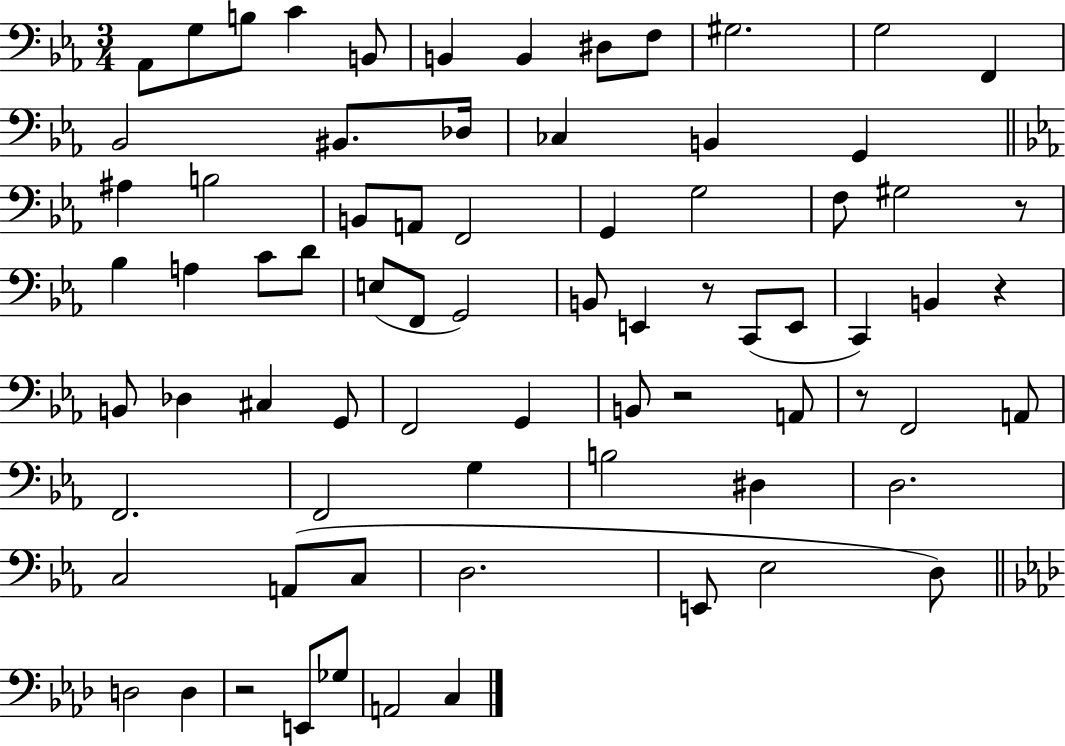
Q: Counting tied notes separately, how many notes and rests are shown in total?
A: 75